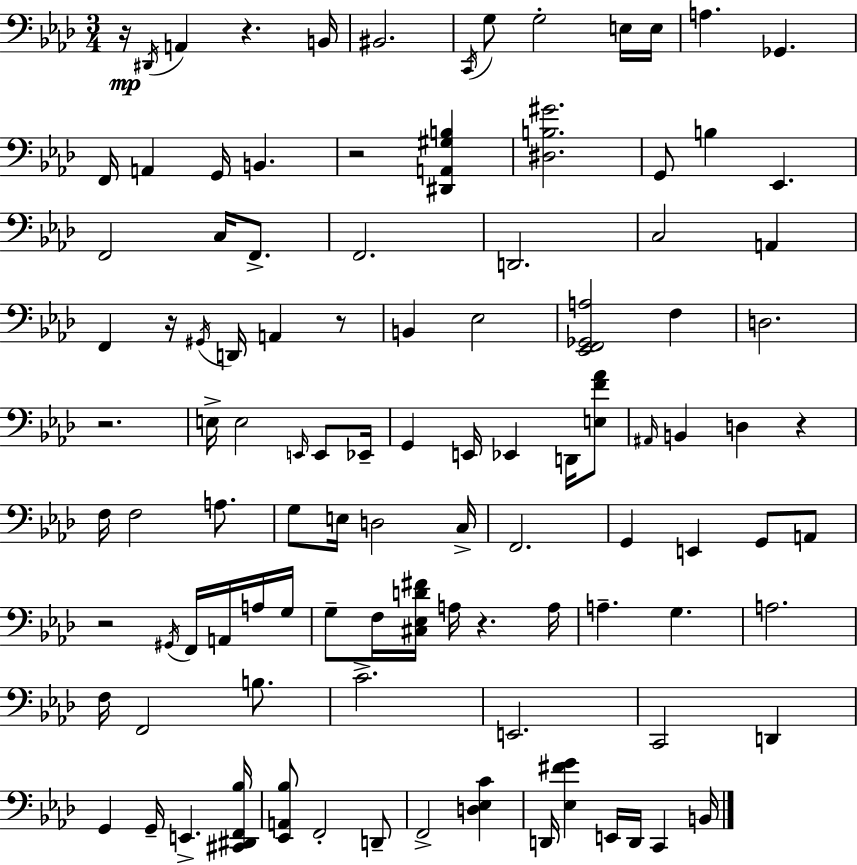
{
  \clef bass
  \numericTimeSignature
  \time 3/4
  \key aes \major
  r16\mp \acciaccatura { dis,16 } a,4 r4. b,16 | bis,2. | \acciaccatura { c,16 } g8 g2-. e16 e16 | a4. ges,4. | \break f,16 a,4 g,16 b,4. | r2 <dis, a, gis b>4 | <dis b gis'>2. | g,8 b4 ees,4. | \break f,2 c16 f,8.-> | f,2. | d,2. | c2 a,4 | \break f,4 r16 \acciaccatura { gis,16 } d,16 a,4 r8 | b,4 ees2 | <ees, f, ges, a>2 f4 | d2. | \break r2. | e16-> e2 \grace { e,16 } e,8 ees,16-- | g,4 e,16 ees,4 d,16 <e f' aes'>8 | \grace { ais,16 } b,4 d4 r4 | \break f16 f2 a8. | g8 e16 d2 c16-> | f,2. | g,4 e,4 g,8 a,8 | \break r2 \acciaccatura { gis,16 } f,16 a,16 a16 g16 | g8-- f16 <cis ees d' fis'>16 a16 r4. a16 | a4.-- g4. | a2. | \break f16 f,2 b8. | c'2.-> | e,2. | c,2 d,4 | \break g,4 g,16-- e,4.-> <cis, dis, f, bes>16 | <ees, a, bes>8 f,2-. d,8-- | f,2-> <d ees c'>4 | d,16 <ees fis' g'>4 e,16 d,16 c,4 b,16 | \break \bar "|."
}